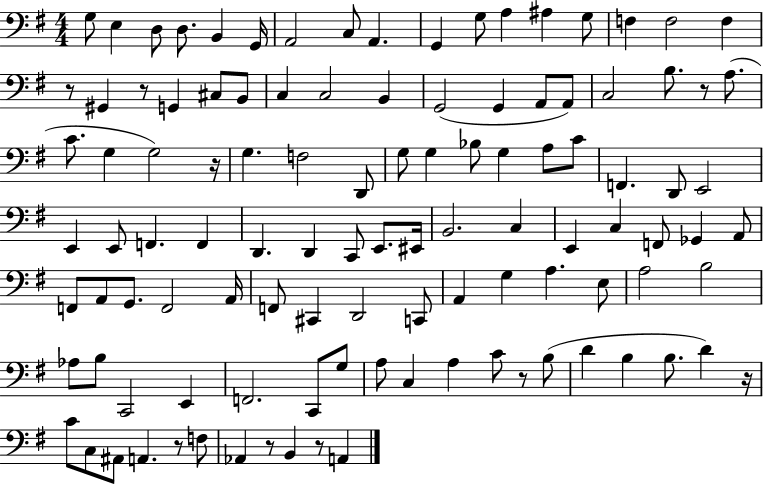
G3/e E3/q D3/e D3/e. B2/q G2/s A2/h C3/e A2/q. G2/q G3/e A3/q A#3/q G3/e F3/q F3/h F3/q R/e G#2/q R/e G2/q C#3/e B2/e C3/q C3/h B2/q G2/h G2/q A2/e A2/e C3/h B3/e. R/e A3/e. C4/e. G3/q G3/h R/s G3/q. F3/h D2/e G3/e G3/q Bb3/e G3/q A3/e C4/e F2/q. D2/e E2/h E2/q E2/e F2/q. F2/q D2/q. D2/q C2/e E2/e. E#2/s B2/h. C3/q E2/q C3/q F2/e Gb2/q A2/e F2/e A2/e G2/e. F2/h A2/s F2/e C#2/q D2/h C2/e A2/q G3/q A3/q. E3/e A3/h B3/h Ab3/e B3/e C2/h E2/q F2/h. C2/e G3/e A3/e C3/q A3/q C4/e R/e B3/e D4/q B3/q B3/e. D4/q R/s C4/e C3/e A#2/e A2/q. R/e F3/e Ab2/q R/e B2/q R/e A2/q